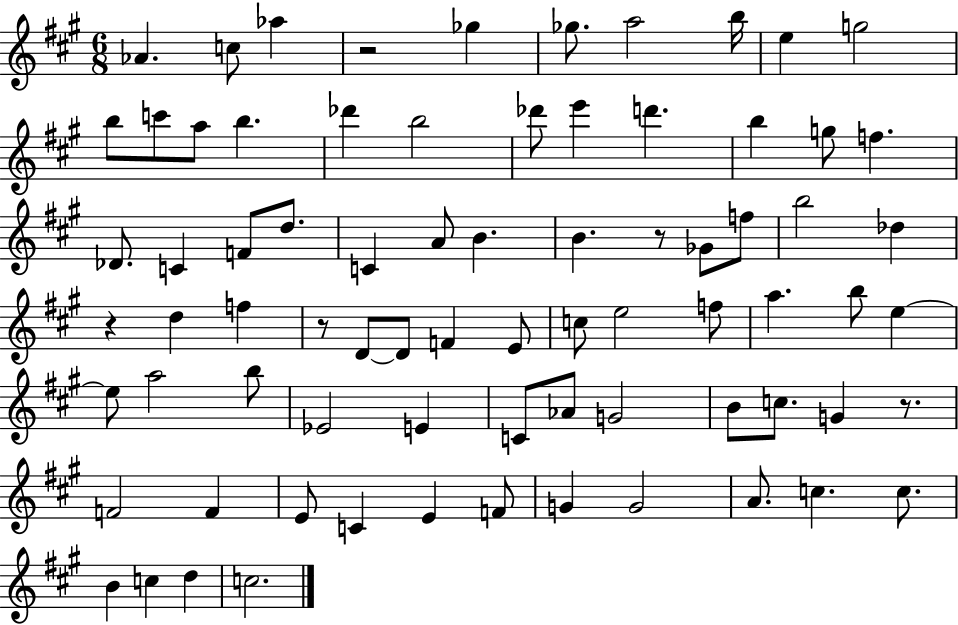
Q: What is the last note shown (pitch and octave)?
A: C5